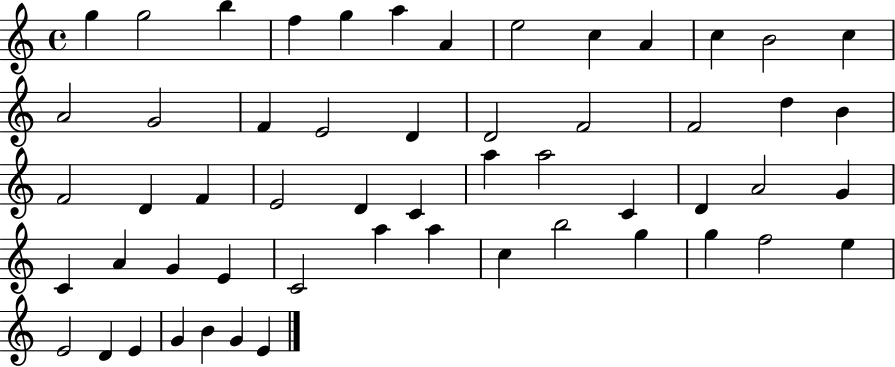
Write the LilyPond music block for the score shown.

{
  \clef treble
  \time 4/4
  \defaultTimeSignature
  \key c \major
  g''4 g''2 b''4 | f''4 g''4 a''4 a'4 | e''2 c''4 a'4 | c''4 b'2 c''4 | \break a'2 g'2 | f'4 e'2 d'4 | d'2 f'2 | f'2 d''4 b'4 | \break f'2 d'4 f'4 | e'2 d'4 c'4 | a''4 a''2 c'4 | d'4 a'2 g'4 | \break c'4 a'4 g'4 e'4 | c'2 a''4 a''4 | c''4 b''2 g''4 | g''4 f''2 e''4 | \break e'2 d'4 e'4 | g'4 b'4 g'4 e'4 | \bar "|."
}